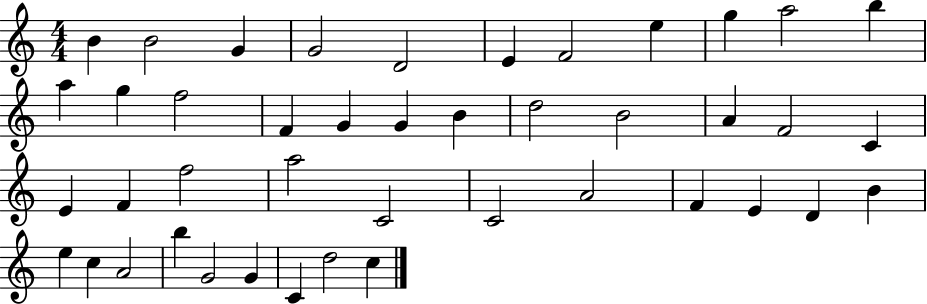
X:1
T:
M:4/4
L:1/8
K:C
B2 B4 G2 | G4 D4 | E2 F4 e2 | g2 a4 b2 |
a2 g2 f4 | F2 G2 G2 B2 | d4 B4 | A2 F4 C2 |
E2 F2 f4 | a4 C4 | C4 A4 | F2 E2 D2 B2 |
e2 c2 A4 | b2 G4 G2 | C2 d4 c2 |]